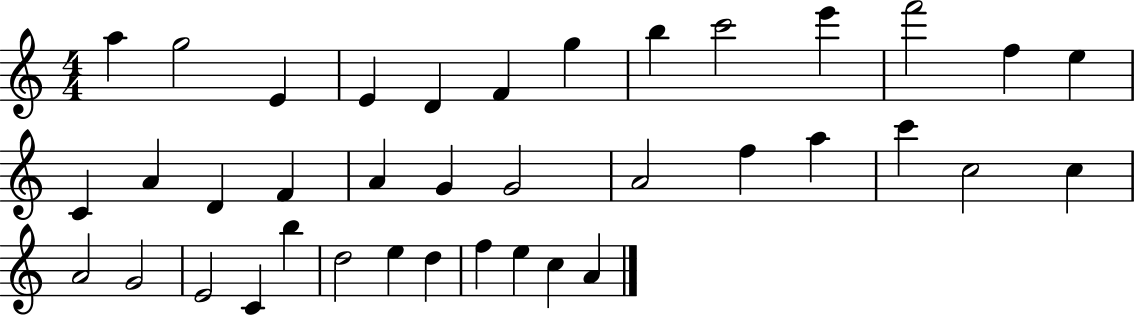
{
  \clef treble
  \numericTimeSignature
  \time 4/4
  \key c \major
  a''4 g''2 e'4 | e'4 d'4 f'4 g''4 | b''4 c'''2 e'''4 | f'''2 f''4 e''4 | \break c'4 a'4 d'4 f'4 | a'4 g'4 g'2 | a'2 f''4 a''4 | c'''4 c''2 c''4 | \break a'2 g'2 | e'2 c'4 b''4 | d''2 e''4 d''4 | f''4 e''4 c''4 a'4 | \break \bar "|."
}